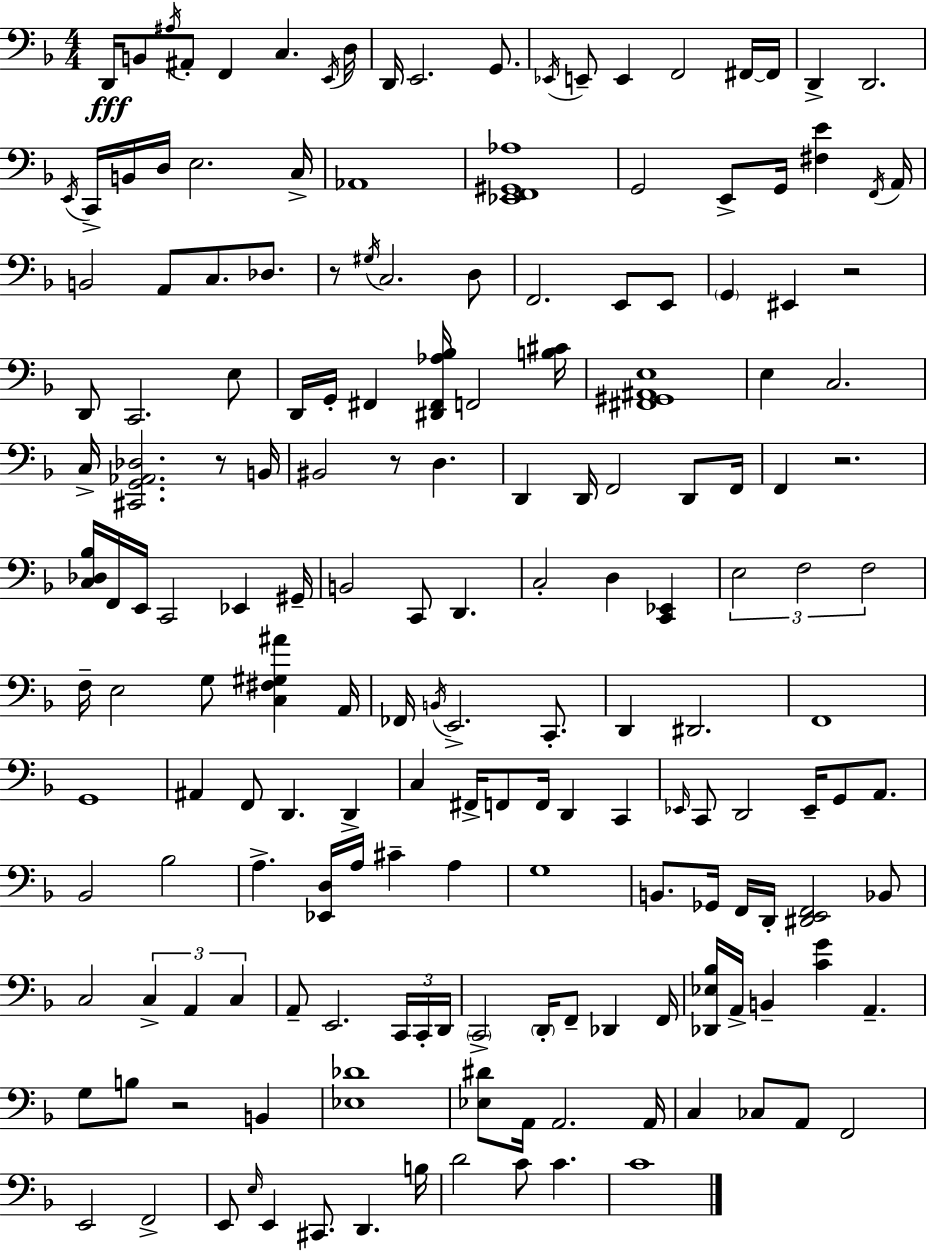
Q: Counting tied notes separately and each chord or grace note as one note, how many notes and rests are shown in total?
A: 175